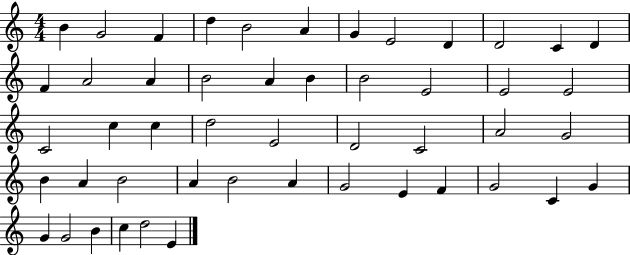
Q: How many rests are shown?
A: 0